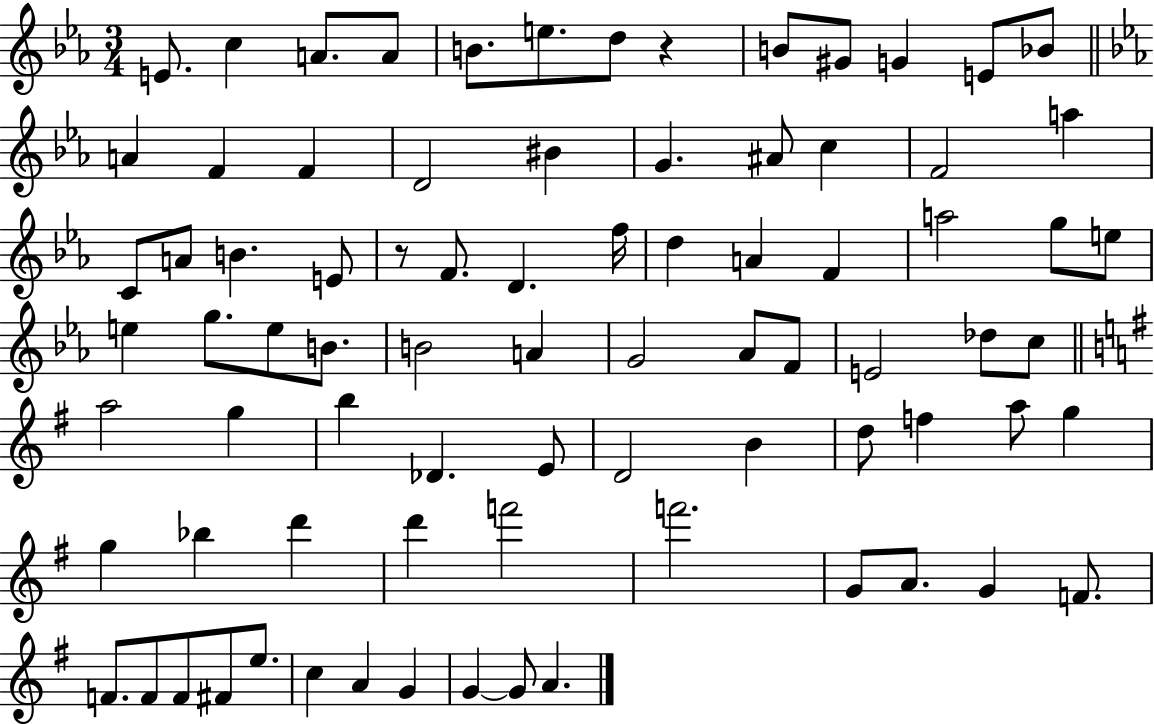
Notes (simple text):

E4/e. C5/q A4/e. A4/e B4/e. E5/e. D5/e R/q B4/e G#4/e G4/q E4/e Bb4/e A4/q F4/q F4/q D4/h B#4/q G4/q. A#4/e C5/q F4/h A5/q C4/e A4/e B4/q. E4/e R/e F4/e. D4/q. F5/s D5/q A4/q F4/q A5/h G5/e E5/e E5/q G5/e. E5/e B4/e. B4/h A4/q G4/h Ab4/e F4/e E4/h Db5/e C5/e A5/h G5/q B5/q Db4/q. E4/e D4/h B4/q D5/e F5/q A5/e G5/q G5/q Bb5/q D6/q D6/q F6/h F6/h. G4/e A4/e. G4/q F4/e. F4/e. F4/e F4/e F#4/e E5/e. C5/q A4/q G4/q G4/q G4/e A4/q.